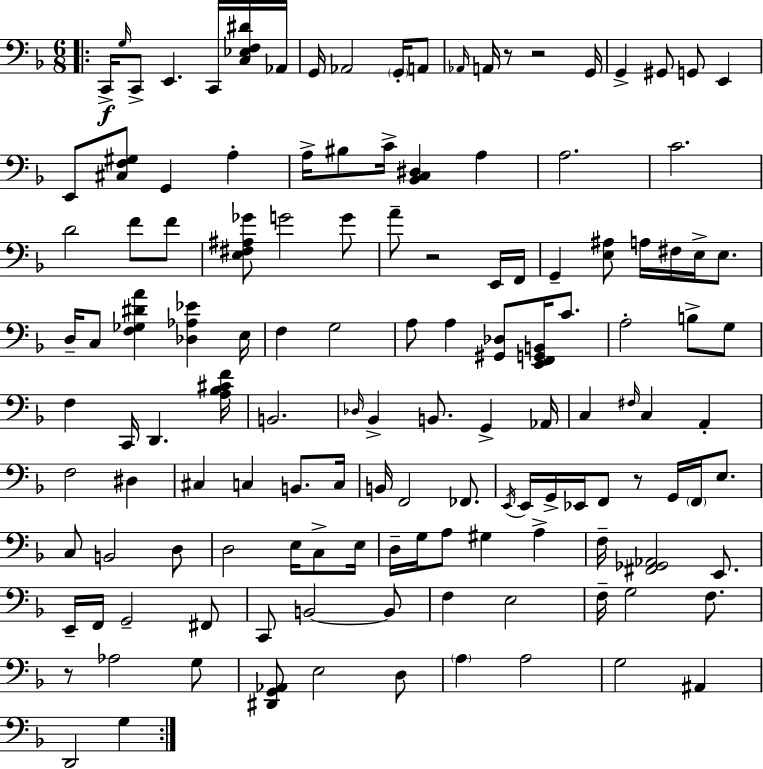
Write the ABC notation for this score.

X:1
T:
M:6/8
L:1/8
K:F clef=bass
|: !f!!accent!C,,/2 {G,/2} !accent!C,, E,,3 C,,/2 [C,_E,F,^D]/2 _A,,/2 | G,,/2 _A,,4 .G,,/2 =A,, | {_A,,/2} =A,,/2 z z4 G,,/2 | !accent!G,,2 ^G,, =G,, E,,2 |
E,, [^C,F,^G,] =G,,2 .A,2 | !accent!A,/2 ^B, !accent!C/2 [_B,,C,^D,]2 A,2 | A,6 | C6 |
D4 F F | [E,^F,^A,_G] =G4 =G | !tenuto!A z4 E,,/2 F,,/2 | !tenuto!G,,2 [E,^A,] =A,/2 ^F,/2 !accent!E,/2 E,3/2 |
!tenuto!D,/2 C, [F,_G,^DA]2 [_D,_A,_E]2 =E,/2 | F,2 G,4 | A, A,2 [^G,,_D,] [E,,F,,=G,,=B,,]/2 C3/2 | .A,4 !accent!=B, G, |
F,2 C,,/2 D,,3 [A,B,^CF]/2 | =B,,6 | {_D,/2} !accent!B,,2 =B,,3/2 !accent!G,,2 _A,,/2 | C,2 {^F,/2} C,2 .A,,2 |
F,4 ^D,2 | ^C,2 =C,2 =B,,3/2 =C,/2 | =B,,/2 F,,4 _F,,3/2 | {/E,,/2} E,,/2 !accent!G,,/2 _E,,/2 F,, z G,,/2 F,,/2 =E,3/2 |
C, =B,,4 D, | D,4 E,/2 !accent!C, E,/2 | !tenuto!D,/2 G,/2 A, ^G,2 !accent!A,2 | !tenuto!F,/2 [^F,,_G,,_A,,]4 E,,3/2 |
!tenuto!E,,/2 F,,/2 !tenuto!G,,4 ^F,, | C,, =B,,4- =B,, | F,2 E,4 | !tenuto!F,/2 G,4 F,3/2 |
z _A,4 G, | [^D,,G,,_A,,] E,4 =D, | A,2 A,4 | G,4 ^A,,2 |
D,,4 G,2 :|